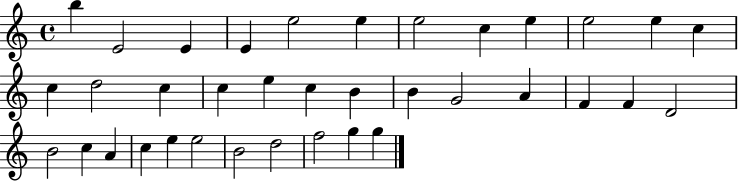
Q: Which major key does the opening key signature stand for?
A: C major